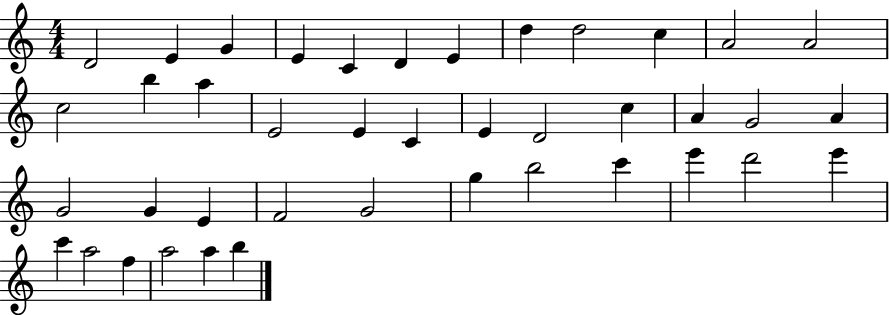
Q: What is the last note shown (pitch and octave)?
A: B5